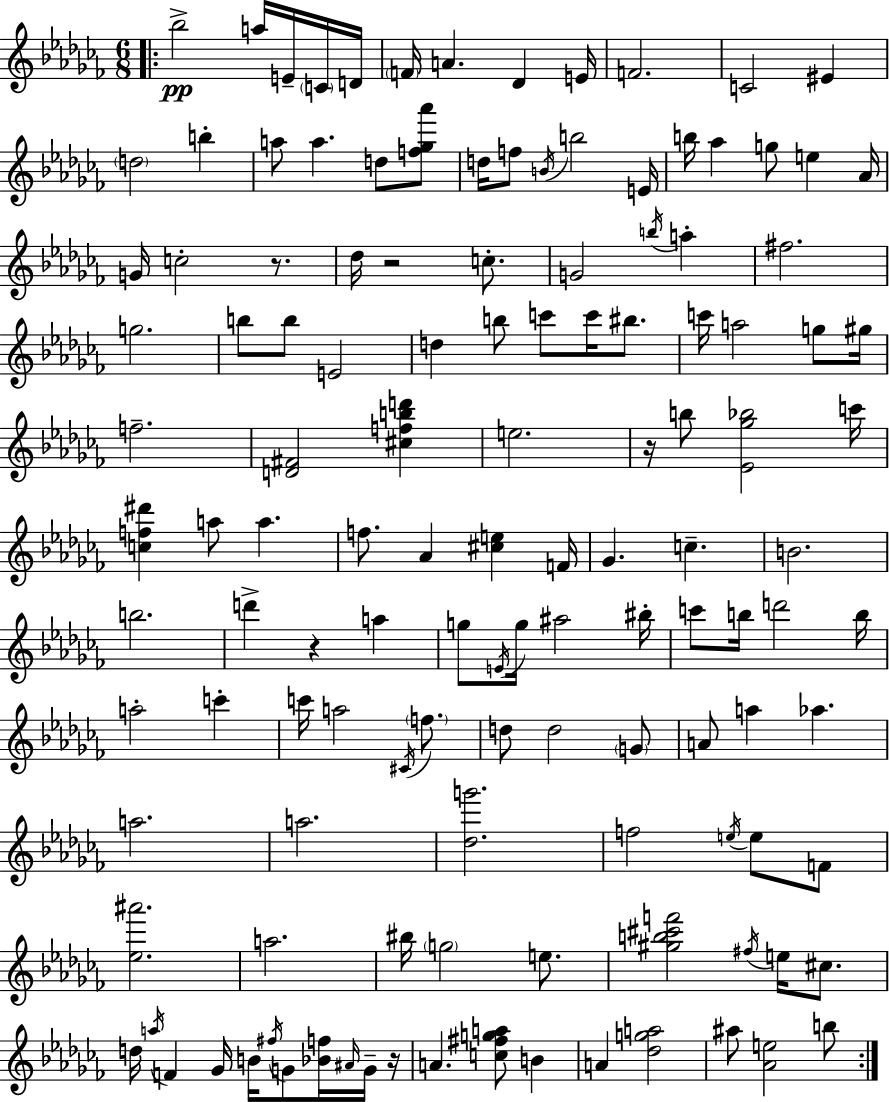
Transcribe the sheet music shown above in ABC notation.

X:1
T:
M:6/8
L:1/8
K:Abm
|: !pp!!accent!b4 =a/2 !tenuto!=E/2 =C/2 =D/2 | =F/2 =A3 D2 =E/2 | =F6 | =C4 ^E2 |
=d4 .=b2 | =a =a3 =d [=fg_a'] | =d/2 =f {/=B/2} =b4 =E/2 | =b/2 a2 =g =e2 A/2 |
=G/2 .=c4 z3/2 | d/2 z4 .=c3/2 | =G4 {/=b/2} .=a2 | ^f6 |
=g6 | =b =b =E4 | =d2 =b =c' =c'/2 ^b3/2 | =c'/2 =a4 =g ^g/2 |
!tenuto!=f6 | [=D^F]4 [^c=f=b=d']2 | =e6 | z/2 =b [Eg_b]4 =c'/2 |
[=c=f^d']2 =a =a3 | =f3/2 A2 [^c=e]2 =F/2 | G3 !tenuto!=c3 | =B6 |
=b6 | !accent!=d'2 z2 =a2 | =g {/=E/2} =g/2 ^a4 .^b/2 | =c' =b/2 =d'4 =b/2 |
.=a4 .=c'2 | =c'/2 =a4 {/^C/2} =f3/2 | =d =d4 =G | =A =a2 _a3 |
=a6 | =a6 | [d=g']6 | =f4 {/=e/2} =e =F |
[e^a']6 | =a6 | ^b/2 =g4 =e3/2 | [^g=b^c'=f']4 {/^f/2} =e/2 ^c3/2 |
=d/2 {/=a/2} =F2 G/2 =B/2 {/^f/2} =G [_B=f]/2 {^A/2} !tenuto!=G/2 z/2 | =A3 [=c^f=g=a] =B2 | =A2 [d=g=a]4 | ^a [_A=e]4 =b :|